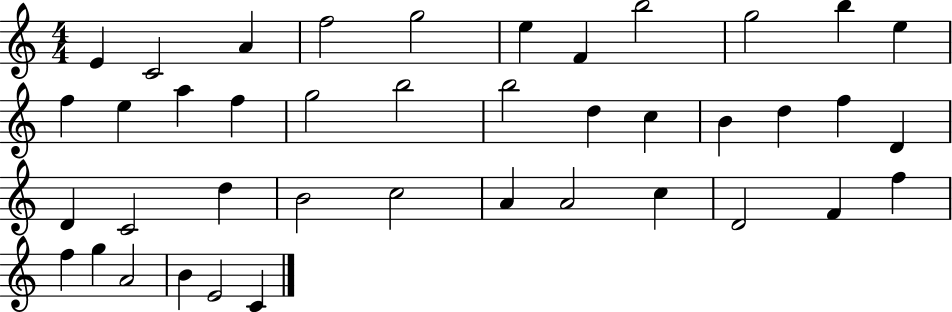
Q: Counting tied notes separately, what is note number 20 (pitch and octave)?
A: C5